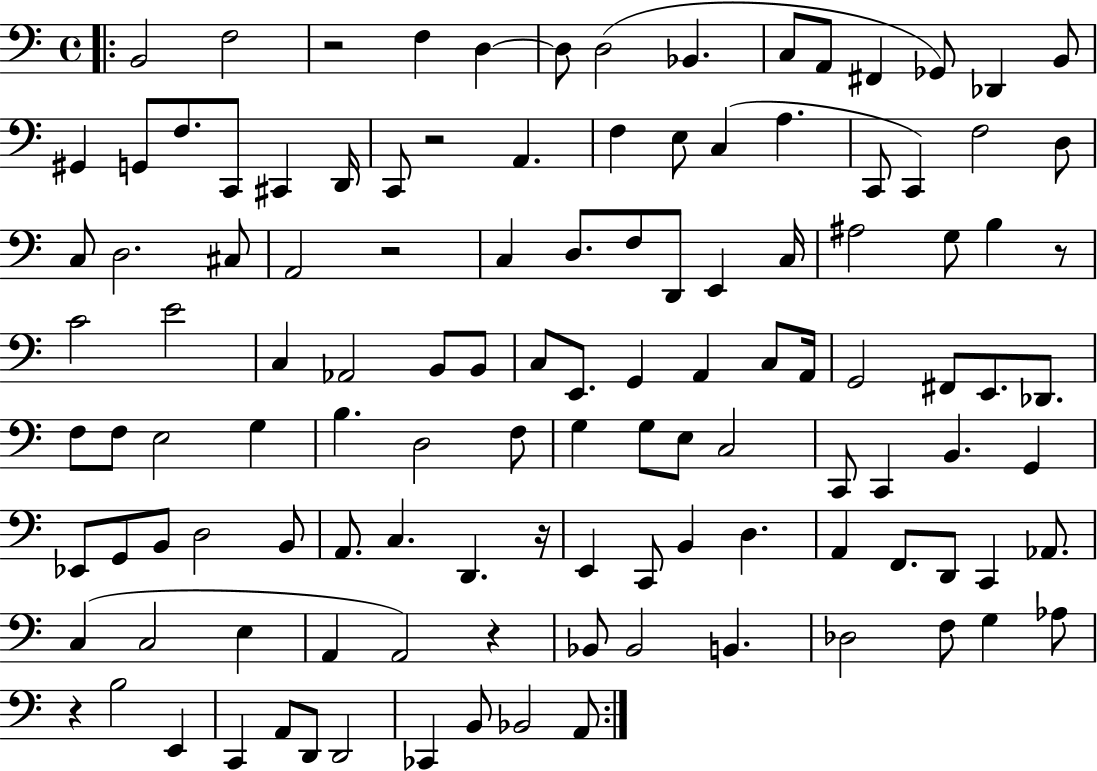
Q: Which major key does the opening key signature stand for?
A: C major